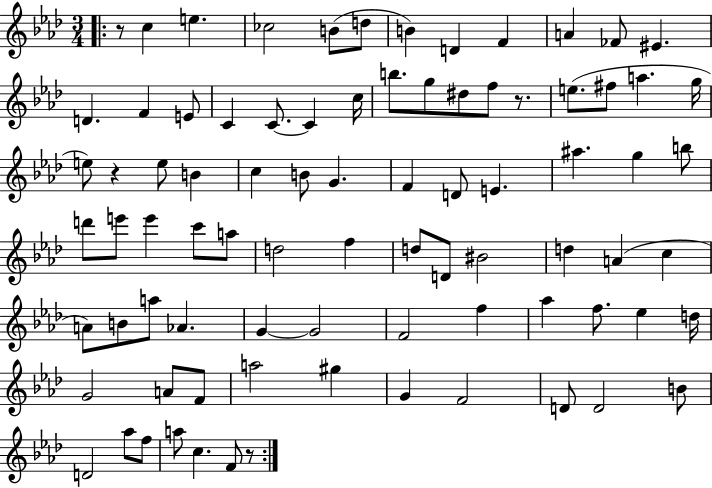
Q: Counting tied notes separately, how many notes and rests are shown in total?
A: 83